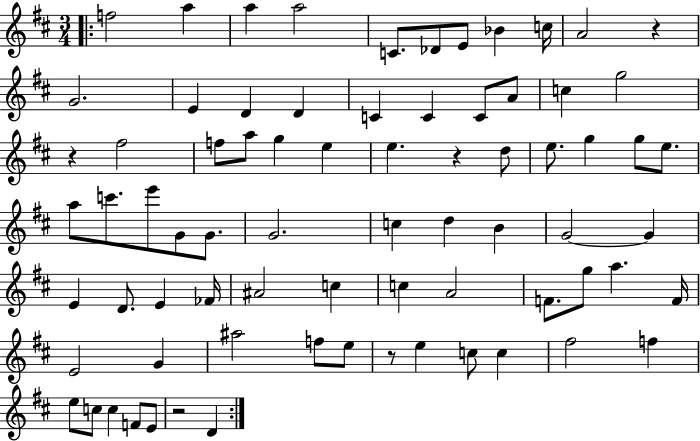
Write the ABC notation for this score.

X:1
T:
M:3/4
L:1/8
K:D
|: =f4 a2 | a2 a4 | =C3/2 _D E _B2 =c/2 | A4 z2 |
G6 | E2 D2 D2 | =C2 =C2 =C A | =c2 g4 |
z2 f4 | =f a g2 e2 | e3 z2 d | e3/2 g2 g e3/2 |
a =c'3/2 e' G G3/2 | G6 | =c2 d2 B2 | G4- G2 |
E2 D3/2 E2 _F/2 | ^A4 =c2 | =c2 A4 | =F3/2 g a3 =F/2 |
E4 G2 | ^a4 =f e | z e2 =c =c2 | f4 =f2 |
e =c =c2 =F E | z4 D2 :|